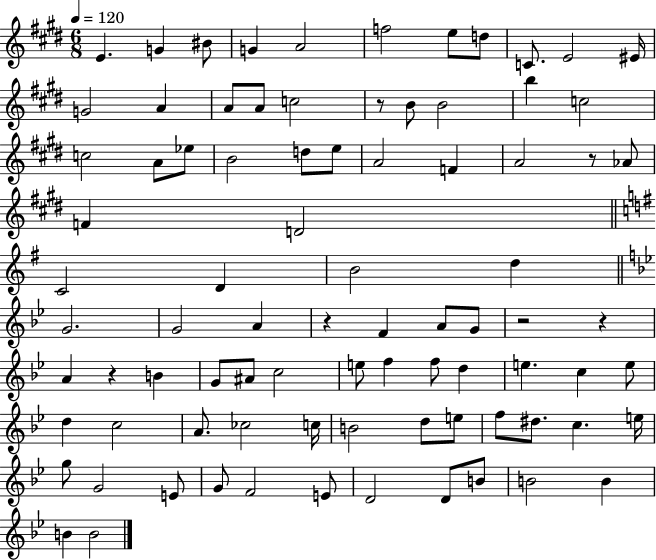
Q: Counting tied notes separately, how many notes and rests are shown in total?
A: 85